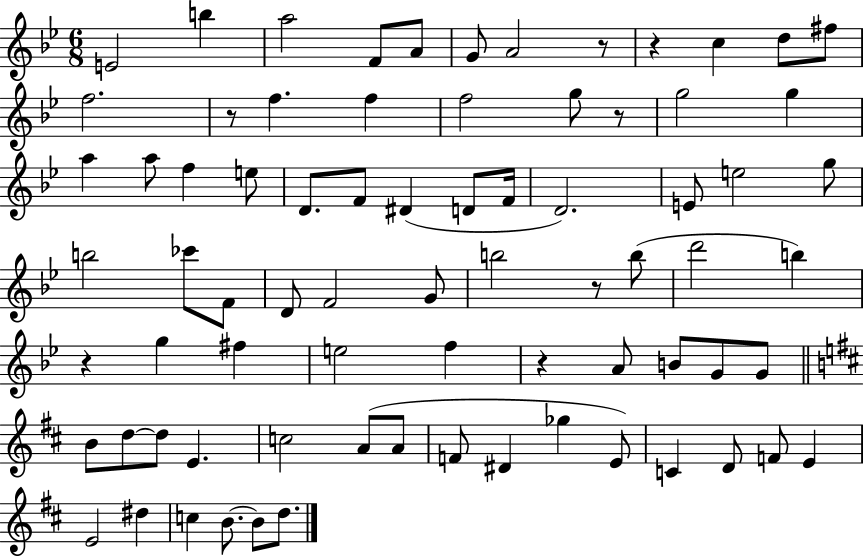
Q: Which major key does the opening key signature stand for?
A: Bb major